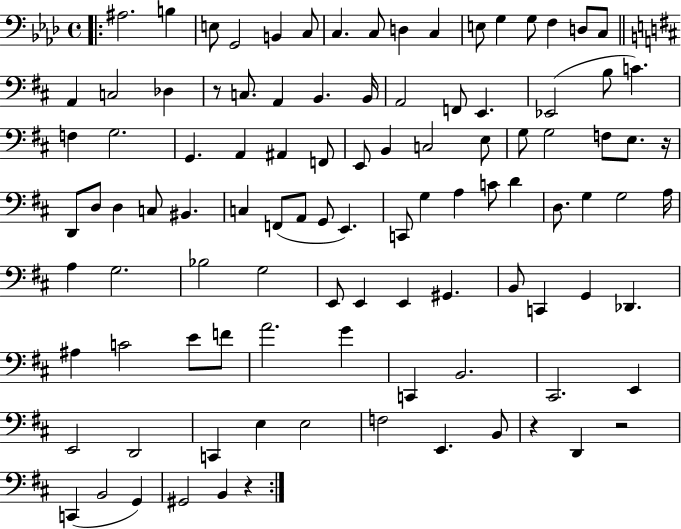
{
  \clef bass
  \time 4/4
  \defaultTimeSignature
  \key aes \major
  \repeat volta 2 { \bar ".|:" ais2. b4 | e8 g,2 b,4 c8 | c4. c8 d4 c4 | e8 g4 g8 f4 d8 c8 | \break \bar "||" \break \key d \major a,4 c2 des4 | r8 c8. a,4 b,4. b,16 | a,2 f,8 e,4. | ees,2( b8 c'4.) | \break f4 g2. | g,4. a,4 ais,4 f,8 | e,8 b,4 c2 e8 | g8 g2 f8 e8. r16 | \break d,8 d8 d4 c8 bis,4. | c4 f,8( a,8 g,8 e,4.) | c,8 g4 a4 c'8 d'4 | d8. g4 g2 a16 | \break a4 g2. | bes2 g2 | e,8 e,4 e,4 gis,4. | b,8 c,4 g,4 des,4. | \break ais4 c'2 e'8 f'8 | a'2. g'4 | c,4 b,2. | cis,2. e,4 | \break e,2 d,2 | c,4 e4 e2 | f2 e,4. b,8 | r4 d,4 r2 | \break c,4( b,2 g,4) | gis,2 b,4 r4 | }
}